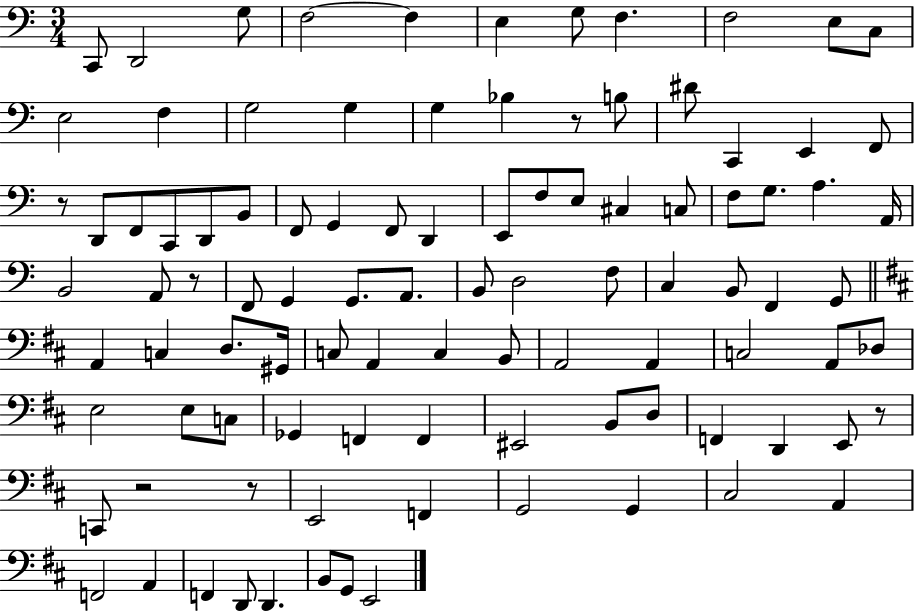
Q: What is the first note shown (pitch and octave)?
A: C2